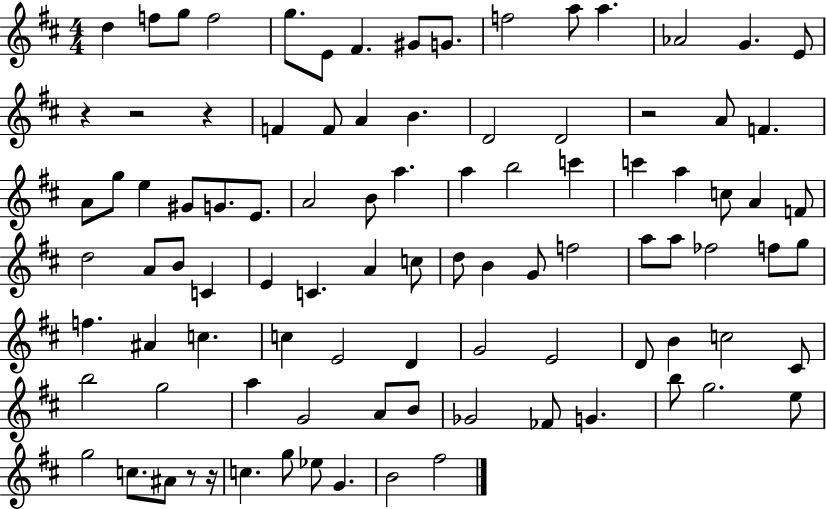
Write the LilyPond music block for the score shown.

{
  \clef treble
  \numericTimeSignature
  \time 4/4
  \key d \major
  d''4 f''8 g''8 f''2 | g''8. e'8 fis'4. gis'8 g'8. | f''2 a''8 a''4. | aes'2 g'4. e'8 | \break r4 r2 r4 | f'4 f'8 a'4 b'4. | d'2 d'2 | r2 a'8 f'4. | \break a'8 g''8 e''4 gis'8 g'8. e'8. | a'2 b'8 a''4. | a''4 b''2 c'''4 | c'''4 a''4 c''8 a'4 f'8 | \break d''2 a'8 b'8 c'4 | e'4 c'4. a'4 c''8 | d''8 b'4 g'8 f''2 | a''8 a''8 fes''2 f''8 g''8 | \break f''4. ais'4 c''4. | c''4 e'2 d'4 | g'2 e'2 | d'8 b'4 c''2 cis'8 | \break b''2 g''2 | a''4 g'2 a'8 b'8 | ges'2 fes'8 g'4. | b''8 g''2. e''8 | \break g''2 c''8. ais'8 r8 r16 | c''4. g''8 ees''8 g'4. | b'2 fis''2 | \bar "|."
}